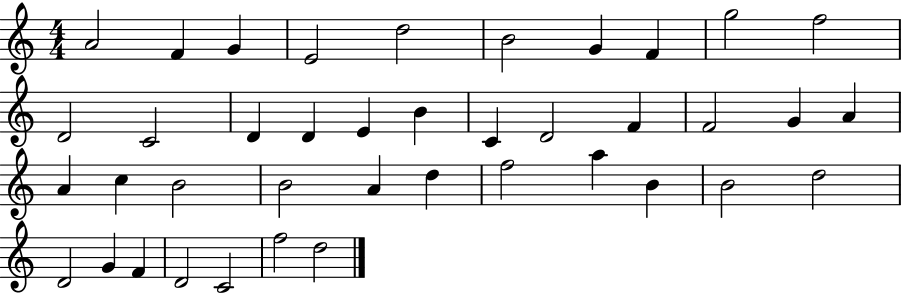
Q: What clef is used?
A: treble